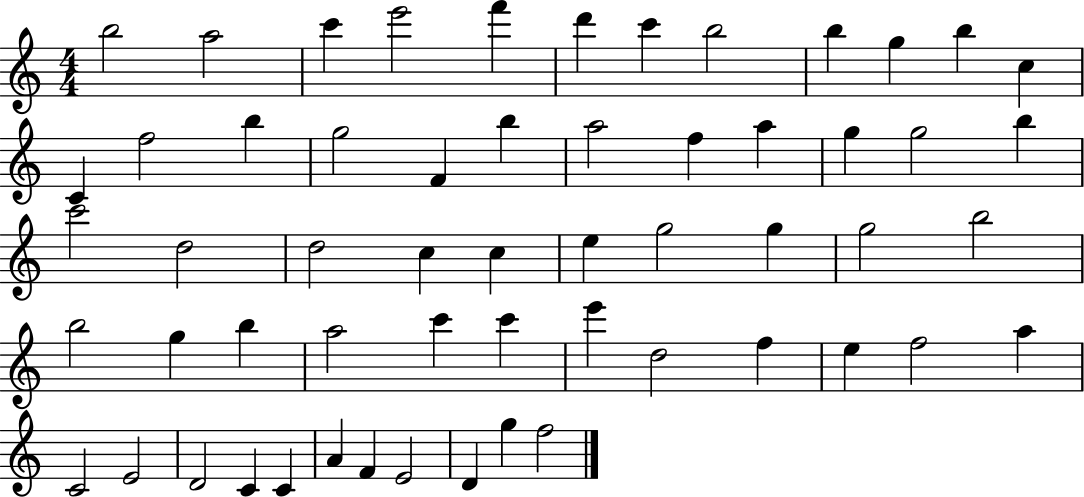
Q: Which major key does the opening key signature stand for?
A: C major